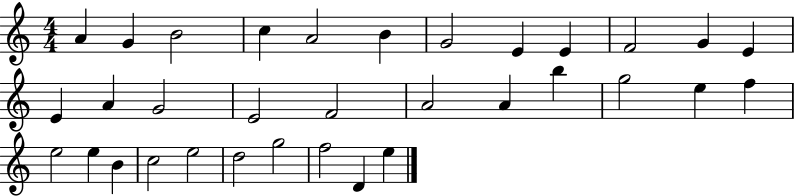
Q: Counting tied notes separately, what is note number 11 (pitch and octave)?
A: G4